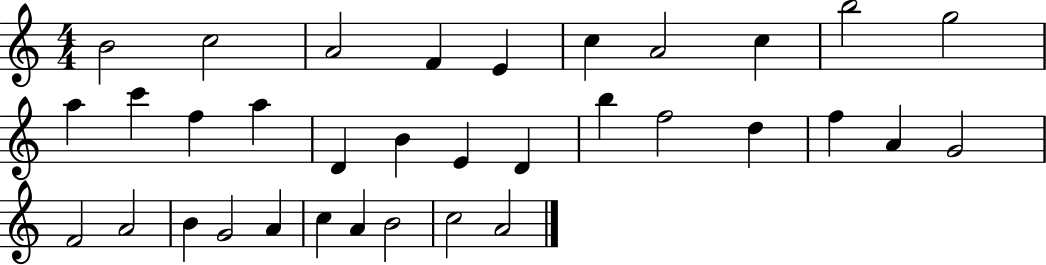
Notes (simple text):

B4/h C5/h A4/h F4/q E4/q C5/q A4/h C5/q B5/h G5/h A5/q C6/q F5/q A5/q D4/q B4/q E4/q D4/q B5/q F5/h D5/q F5/q A4/q G4/h F4/h A4/h B4/q G4/h A4/q C5/q A4/q B4/h C5/h A4/h